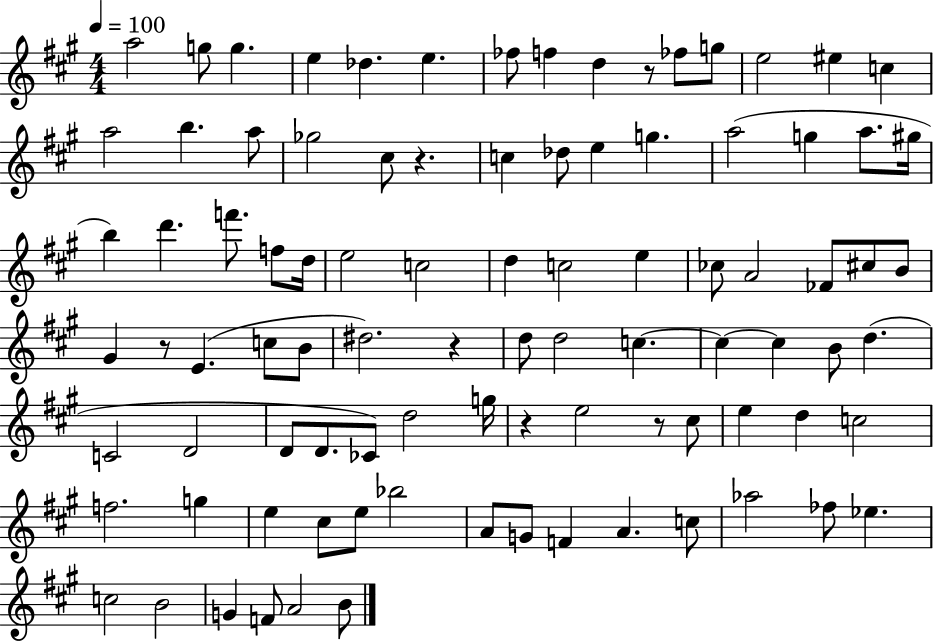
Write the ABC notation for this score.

X:1
T:
M:4/4
L:1/8
Q:1/4=100
K:A
a4 =g =g3 | e2 _d3 e3 | _f =f2 d2 z _f =g | e4 ^e2 =c2 |
a4 b3 a | _g4 c z3 | =c2 _d e2 =g3 | (a4 =g2 a3/2 ^g/2 |
b2) d'3 =f'3/2 =f d/2 | e4 =c4 | d2 =c4 e2 | _c A4 _F ^c B |
G2 z (E3 =c B | ^d6) z2 | d d4 =c3- | =c2- =c2 B (d3 |
=C4 D4 | D D3/2 _C) d4 =g/2 | z2 e4 z c | e2 d2 =c4 |
=f6 =g2 | e2 c e _b4 | A =G =F2 A3 =c | _a4 _f _e3 |
=c4 B4 | =G2 =F A4 B |]